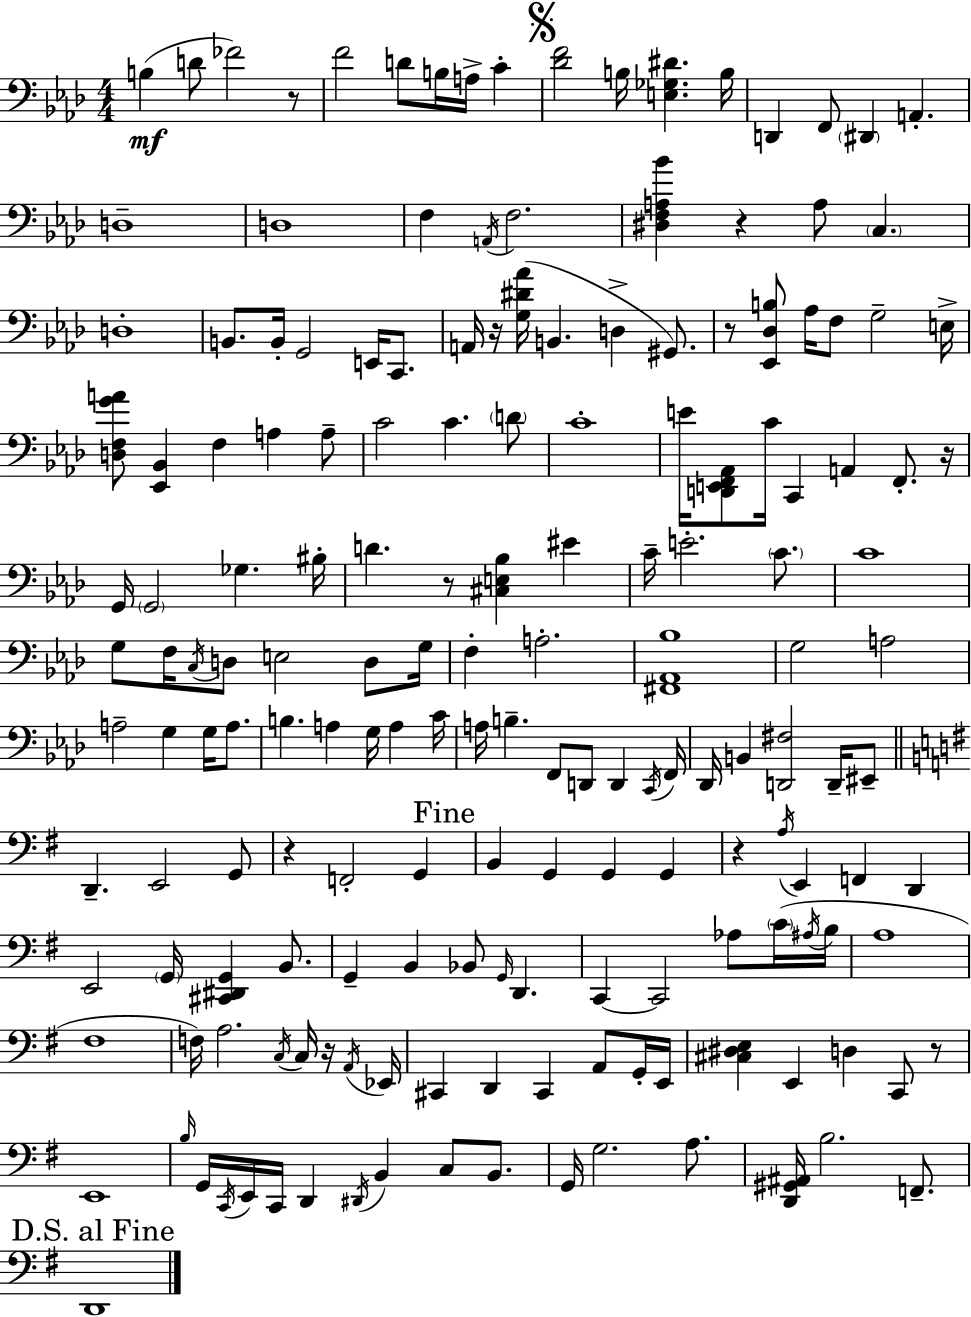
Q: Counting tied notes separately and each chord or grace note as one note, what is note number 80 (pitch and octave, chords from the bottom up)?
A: G3